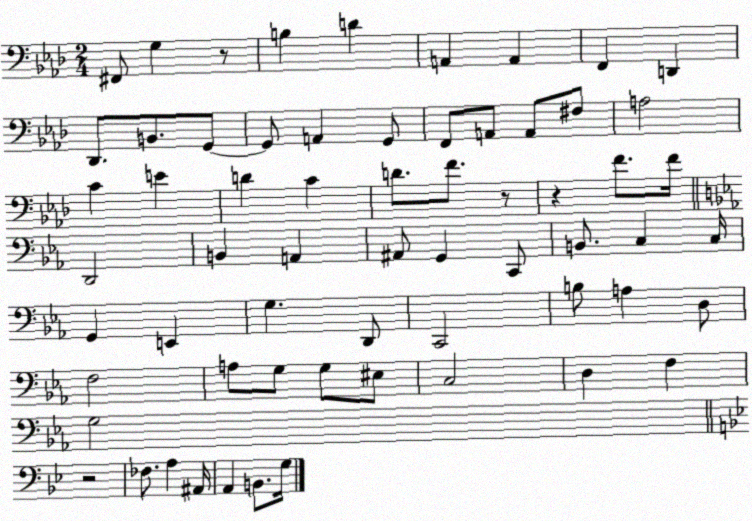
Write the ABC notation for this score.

X:1
T:
M:2/4
L:1/8
K:Ab clef=bass
^F,, G,2 z | =B,2 =D2 | =A,,2 =A,,2 | F,,2 =D,,2 |
D,,3/2 =B,,3/2 G,,- | G,, =A,,2 G,, | F,, =A,, =A,, ^F, | =A,4 |
C2 =E2 | =D2 C2 | =D3/2 F3/2 z | z2 F3/2 F/2 ||
K:Eb clef=bass
D,,4 | =B,,2 =A,,2 | ^A,, G,,2 C,, | =B,,3/2 C,2 C,/2 |
G,,2 =E,,2 | G,3 D,, | C,,4 | =B, =A,2 D, |
F,4 | =A, G, G, ^E, | C,4 | D,2 F,2 |
G,4 ||
K:Bb clef=bass
z4 | _F,3/2 A,2 ^A,,/2 | A,,2 =B,,3/2 G,/2 |]